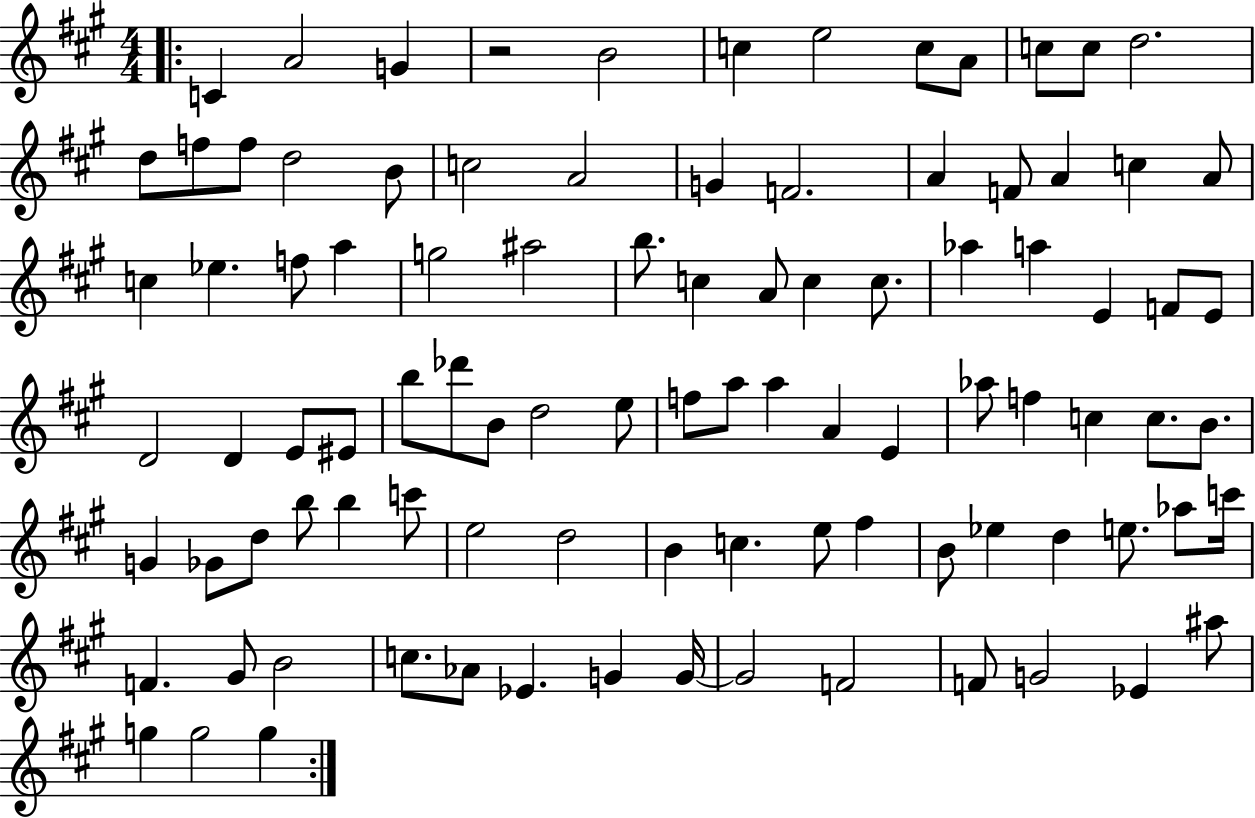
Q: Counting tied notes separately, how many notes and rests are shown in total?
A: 96